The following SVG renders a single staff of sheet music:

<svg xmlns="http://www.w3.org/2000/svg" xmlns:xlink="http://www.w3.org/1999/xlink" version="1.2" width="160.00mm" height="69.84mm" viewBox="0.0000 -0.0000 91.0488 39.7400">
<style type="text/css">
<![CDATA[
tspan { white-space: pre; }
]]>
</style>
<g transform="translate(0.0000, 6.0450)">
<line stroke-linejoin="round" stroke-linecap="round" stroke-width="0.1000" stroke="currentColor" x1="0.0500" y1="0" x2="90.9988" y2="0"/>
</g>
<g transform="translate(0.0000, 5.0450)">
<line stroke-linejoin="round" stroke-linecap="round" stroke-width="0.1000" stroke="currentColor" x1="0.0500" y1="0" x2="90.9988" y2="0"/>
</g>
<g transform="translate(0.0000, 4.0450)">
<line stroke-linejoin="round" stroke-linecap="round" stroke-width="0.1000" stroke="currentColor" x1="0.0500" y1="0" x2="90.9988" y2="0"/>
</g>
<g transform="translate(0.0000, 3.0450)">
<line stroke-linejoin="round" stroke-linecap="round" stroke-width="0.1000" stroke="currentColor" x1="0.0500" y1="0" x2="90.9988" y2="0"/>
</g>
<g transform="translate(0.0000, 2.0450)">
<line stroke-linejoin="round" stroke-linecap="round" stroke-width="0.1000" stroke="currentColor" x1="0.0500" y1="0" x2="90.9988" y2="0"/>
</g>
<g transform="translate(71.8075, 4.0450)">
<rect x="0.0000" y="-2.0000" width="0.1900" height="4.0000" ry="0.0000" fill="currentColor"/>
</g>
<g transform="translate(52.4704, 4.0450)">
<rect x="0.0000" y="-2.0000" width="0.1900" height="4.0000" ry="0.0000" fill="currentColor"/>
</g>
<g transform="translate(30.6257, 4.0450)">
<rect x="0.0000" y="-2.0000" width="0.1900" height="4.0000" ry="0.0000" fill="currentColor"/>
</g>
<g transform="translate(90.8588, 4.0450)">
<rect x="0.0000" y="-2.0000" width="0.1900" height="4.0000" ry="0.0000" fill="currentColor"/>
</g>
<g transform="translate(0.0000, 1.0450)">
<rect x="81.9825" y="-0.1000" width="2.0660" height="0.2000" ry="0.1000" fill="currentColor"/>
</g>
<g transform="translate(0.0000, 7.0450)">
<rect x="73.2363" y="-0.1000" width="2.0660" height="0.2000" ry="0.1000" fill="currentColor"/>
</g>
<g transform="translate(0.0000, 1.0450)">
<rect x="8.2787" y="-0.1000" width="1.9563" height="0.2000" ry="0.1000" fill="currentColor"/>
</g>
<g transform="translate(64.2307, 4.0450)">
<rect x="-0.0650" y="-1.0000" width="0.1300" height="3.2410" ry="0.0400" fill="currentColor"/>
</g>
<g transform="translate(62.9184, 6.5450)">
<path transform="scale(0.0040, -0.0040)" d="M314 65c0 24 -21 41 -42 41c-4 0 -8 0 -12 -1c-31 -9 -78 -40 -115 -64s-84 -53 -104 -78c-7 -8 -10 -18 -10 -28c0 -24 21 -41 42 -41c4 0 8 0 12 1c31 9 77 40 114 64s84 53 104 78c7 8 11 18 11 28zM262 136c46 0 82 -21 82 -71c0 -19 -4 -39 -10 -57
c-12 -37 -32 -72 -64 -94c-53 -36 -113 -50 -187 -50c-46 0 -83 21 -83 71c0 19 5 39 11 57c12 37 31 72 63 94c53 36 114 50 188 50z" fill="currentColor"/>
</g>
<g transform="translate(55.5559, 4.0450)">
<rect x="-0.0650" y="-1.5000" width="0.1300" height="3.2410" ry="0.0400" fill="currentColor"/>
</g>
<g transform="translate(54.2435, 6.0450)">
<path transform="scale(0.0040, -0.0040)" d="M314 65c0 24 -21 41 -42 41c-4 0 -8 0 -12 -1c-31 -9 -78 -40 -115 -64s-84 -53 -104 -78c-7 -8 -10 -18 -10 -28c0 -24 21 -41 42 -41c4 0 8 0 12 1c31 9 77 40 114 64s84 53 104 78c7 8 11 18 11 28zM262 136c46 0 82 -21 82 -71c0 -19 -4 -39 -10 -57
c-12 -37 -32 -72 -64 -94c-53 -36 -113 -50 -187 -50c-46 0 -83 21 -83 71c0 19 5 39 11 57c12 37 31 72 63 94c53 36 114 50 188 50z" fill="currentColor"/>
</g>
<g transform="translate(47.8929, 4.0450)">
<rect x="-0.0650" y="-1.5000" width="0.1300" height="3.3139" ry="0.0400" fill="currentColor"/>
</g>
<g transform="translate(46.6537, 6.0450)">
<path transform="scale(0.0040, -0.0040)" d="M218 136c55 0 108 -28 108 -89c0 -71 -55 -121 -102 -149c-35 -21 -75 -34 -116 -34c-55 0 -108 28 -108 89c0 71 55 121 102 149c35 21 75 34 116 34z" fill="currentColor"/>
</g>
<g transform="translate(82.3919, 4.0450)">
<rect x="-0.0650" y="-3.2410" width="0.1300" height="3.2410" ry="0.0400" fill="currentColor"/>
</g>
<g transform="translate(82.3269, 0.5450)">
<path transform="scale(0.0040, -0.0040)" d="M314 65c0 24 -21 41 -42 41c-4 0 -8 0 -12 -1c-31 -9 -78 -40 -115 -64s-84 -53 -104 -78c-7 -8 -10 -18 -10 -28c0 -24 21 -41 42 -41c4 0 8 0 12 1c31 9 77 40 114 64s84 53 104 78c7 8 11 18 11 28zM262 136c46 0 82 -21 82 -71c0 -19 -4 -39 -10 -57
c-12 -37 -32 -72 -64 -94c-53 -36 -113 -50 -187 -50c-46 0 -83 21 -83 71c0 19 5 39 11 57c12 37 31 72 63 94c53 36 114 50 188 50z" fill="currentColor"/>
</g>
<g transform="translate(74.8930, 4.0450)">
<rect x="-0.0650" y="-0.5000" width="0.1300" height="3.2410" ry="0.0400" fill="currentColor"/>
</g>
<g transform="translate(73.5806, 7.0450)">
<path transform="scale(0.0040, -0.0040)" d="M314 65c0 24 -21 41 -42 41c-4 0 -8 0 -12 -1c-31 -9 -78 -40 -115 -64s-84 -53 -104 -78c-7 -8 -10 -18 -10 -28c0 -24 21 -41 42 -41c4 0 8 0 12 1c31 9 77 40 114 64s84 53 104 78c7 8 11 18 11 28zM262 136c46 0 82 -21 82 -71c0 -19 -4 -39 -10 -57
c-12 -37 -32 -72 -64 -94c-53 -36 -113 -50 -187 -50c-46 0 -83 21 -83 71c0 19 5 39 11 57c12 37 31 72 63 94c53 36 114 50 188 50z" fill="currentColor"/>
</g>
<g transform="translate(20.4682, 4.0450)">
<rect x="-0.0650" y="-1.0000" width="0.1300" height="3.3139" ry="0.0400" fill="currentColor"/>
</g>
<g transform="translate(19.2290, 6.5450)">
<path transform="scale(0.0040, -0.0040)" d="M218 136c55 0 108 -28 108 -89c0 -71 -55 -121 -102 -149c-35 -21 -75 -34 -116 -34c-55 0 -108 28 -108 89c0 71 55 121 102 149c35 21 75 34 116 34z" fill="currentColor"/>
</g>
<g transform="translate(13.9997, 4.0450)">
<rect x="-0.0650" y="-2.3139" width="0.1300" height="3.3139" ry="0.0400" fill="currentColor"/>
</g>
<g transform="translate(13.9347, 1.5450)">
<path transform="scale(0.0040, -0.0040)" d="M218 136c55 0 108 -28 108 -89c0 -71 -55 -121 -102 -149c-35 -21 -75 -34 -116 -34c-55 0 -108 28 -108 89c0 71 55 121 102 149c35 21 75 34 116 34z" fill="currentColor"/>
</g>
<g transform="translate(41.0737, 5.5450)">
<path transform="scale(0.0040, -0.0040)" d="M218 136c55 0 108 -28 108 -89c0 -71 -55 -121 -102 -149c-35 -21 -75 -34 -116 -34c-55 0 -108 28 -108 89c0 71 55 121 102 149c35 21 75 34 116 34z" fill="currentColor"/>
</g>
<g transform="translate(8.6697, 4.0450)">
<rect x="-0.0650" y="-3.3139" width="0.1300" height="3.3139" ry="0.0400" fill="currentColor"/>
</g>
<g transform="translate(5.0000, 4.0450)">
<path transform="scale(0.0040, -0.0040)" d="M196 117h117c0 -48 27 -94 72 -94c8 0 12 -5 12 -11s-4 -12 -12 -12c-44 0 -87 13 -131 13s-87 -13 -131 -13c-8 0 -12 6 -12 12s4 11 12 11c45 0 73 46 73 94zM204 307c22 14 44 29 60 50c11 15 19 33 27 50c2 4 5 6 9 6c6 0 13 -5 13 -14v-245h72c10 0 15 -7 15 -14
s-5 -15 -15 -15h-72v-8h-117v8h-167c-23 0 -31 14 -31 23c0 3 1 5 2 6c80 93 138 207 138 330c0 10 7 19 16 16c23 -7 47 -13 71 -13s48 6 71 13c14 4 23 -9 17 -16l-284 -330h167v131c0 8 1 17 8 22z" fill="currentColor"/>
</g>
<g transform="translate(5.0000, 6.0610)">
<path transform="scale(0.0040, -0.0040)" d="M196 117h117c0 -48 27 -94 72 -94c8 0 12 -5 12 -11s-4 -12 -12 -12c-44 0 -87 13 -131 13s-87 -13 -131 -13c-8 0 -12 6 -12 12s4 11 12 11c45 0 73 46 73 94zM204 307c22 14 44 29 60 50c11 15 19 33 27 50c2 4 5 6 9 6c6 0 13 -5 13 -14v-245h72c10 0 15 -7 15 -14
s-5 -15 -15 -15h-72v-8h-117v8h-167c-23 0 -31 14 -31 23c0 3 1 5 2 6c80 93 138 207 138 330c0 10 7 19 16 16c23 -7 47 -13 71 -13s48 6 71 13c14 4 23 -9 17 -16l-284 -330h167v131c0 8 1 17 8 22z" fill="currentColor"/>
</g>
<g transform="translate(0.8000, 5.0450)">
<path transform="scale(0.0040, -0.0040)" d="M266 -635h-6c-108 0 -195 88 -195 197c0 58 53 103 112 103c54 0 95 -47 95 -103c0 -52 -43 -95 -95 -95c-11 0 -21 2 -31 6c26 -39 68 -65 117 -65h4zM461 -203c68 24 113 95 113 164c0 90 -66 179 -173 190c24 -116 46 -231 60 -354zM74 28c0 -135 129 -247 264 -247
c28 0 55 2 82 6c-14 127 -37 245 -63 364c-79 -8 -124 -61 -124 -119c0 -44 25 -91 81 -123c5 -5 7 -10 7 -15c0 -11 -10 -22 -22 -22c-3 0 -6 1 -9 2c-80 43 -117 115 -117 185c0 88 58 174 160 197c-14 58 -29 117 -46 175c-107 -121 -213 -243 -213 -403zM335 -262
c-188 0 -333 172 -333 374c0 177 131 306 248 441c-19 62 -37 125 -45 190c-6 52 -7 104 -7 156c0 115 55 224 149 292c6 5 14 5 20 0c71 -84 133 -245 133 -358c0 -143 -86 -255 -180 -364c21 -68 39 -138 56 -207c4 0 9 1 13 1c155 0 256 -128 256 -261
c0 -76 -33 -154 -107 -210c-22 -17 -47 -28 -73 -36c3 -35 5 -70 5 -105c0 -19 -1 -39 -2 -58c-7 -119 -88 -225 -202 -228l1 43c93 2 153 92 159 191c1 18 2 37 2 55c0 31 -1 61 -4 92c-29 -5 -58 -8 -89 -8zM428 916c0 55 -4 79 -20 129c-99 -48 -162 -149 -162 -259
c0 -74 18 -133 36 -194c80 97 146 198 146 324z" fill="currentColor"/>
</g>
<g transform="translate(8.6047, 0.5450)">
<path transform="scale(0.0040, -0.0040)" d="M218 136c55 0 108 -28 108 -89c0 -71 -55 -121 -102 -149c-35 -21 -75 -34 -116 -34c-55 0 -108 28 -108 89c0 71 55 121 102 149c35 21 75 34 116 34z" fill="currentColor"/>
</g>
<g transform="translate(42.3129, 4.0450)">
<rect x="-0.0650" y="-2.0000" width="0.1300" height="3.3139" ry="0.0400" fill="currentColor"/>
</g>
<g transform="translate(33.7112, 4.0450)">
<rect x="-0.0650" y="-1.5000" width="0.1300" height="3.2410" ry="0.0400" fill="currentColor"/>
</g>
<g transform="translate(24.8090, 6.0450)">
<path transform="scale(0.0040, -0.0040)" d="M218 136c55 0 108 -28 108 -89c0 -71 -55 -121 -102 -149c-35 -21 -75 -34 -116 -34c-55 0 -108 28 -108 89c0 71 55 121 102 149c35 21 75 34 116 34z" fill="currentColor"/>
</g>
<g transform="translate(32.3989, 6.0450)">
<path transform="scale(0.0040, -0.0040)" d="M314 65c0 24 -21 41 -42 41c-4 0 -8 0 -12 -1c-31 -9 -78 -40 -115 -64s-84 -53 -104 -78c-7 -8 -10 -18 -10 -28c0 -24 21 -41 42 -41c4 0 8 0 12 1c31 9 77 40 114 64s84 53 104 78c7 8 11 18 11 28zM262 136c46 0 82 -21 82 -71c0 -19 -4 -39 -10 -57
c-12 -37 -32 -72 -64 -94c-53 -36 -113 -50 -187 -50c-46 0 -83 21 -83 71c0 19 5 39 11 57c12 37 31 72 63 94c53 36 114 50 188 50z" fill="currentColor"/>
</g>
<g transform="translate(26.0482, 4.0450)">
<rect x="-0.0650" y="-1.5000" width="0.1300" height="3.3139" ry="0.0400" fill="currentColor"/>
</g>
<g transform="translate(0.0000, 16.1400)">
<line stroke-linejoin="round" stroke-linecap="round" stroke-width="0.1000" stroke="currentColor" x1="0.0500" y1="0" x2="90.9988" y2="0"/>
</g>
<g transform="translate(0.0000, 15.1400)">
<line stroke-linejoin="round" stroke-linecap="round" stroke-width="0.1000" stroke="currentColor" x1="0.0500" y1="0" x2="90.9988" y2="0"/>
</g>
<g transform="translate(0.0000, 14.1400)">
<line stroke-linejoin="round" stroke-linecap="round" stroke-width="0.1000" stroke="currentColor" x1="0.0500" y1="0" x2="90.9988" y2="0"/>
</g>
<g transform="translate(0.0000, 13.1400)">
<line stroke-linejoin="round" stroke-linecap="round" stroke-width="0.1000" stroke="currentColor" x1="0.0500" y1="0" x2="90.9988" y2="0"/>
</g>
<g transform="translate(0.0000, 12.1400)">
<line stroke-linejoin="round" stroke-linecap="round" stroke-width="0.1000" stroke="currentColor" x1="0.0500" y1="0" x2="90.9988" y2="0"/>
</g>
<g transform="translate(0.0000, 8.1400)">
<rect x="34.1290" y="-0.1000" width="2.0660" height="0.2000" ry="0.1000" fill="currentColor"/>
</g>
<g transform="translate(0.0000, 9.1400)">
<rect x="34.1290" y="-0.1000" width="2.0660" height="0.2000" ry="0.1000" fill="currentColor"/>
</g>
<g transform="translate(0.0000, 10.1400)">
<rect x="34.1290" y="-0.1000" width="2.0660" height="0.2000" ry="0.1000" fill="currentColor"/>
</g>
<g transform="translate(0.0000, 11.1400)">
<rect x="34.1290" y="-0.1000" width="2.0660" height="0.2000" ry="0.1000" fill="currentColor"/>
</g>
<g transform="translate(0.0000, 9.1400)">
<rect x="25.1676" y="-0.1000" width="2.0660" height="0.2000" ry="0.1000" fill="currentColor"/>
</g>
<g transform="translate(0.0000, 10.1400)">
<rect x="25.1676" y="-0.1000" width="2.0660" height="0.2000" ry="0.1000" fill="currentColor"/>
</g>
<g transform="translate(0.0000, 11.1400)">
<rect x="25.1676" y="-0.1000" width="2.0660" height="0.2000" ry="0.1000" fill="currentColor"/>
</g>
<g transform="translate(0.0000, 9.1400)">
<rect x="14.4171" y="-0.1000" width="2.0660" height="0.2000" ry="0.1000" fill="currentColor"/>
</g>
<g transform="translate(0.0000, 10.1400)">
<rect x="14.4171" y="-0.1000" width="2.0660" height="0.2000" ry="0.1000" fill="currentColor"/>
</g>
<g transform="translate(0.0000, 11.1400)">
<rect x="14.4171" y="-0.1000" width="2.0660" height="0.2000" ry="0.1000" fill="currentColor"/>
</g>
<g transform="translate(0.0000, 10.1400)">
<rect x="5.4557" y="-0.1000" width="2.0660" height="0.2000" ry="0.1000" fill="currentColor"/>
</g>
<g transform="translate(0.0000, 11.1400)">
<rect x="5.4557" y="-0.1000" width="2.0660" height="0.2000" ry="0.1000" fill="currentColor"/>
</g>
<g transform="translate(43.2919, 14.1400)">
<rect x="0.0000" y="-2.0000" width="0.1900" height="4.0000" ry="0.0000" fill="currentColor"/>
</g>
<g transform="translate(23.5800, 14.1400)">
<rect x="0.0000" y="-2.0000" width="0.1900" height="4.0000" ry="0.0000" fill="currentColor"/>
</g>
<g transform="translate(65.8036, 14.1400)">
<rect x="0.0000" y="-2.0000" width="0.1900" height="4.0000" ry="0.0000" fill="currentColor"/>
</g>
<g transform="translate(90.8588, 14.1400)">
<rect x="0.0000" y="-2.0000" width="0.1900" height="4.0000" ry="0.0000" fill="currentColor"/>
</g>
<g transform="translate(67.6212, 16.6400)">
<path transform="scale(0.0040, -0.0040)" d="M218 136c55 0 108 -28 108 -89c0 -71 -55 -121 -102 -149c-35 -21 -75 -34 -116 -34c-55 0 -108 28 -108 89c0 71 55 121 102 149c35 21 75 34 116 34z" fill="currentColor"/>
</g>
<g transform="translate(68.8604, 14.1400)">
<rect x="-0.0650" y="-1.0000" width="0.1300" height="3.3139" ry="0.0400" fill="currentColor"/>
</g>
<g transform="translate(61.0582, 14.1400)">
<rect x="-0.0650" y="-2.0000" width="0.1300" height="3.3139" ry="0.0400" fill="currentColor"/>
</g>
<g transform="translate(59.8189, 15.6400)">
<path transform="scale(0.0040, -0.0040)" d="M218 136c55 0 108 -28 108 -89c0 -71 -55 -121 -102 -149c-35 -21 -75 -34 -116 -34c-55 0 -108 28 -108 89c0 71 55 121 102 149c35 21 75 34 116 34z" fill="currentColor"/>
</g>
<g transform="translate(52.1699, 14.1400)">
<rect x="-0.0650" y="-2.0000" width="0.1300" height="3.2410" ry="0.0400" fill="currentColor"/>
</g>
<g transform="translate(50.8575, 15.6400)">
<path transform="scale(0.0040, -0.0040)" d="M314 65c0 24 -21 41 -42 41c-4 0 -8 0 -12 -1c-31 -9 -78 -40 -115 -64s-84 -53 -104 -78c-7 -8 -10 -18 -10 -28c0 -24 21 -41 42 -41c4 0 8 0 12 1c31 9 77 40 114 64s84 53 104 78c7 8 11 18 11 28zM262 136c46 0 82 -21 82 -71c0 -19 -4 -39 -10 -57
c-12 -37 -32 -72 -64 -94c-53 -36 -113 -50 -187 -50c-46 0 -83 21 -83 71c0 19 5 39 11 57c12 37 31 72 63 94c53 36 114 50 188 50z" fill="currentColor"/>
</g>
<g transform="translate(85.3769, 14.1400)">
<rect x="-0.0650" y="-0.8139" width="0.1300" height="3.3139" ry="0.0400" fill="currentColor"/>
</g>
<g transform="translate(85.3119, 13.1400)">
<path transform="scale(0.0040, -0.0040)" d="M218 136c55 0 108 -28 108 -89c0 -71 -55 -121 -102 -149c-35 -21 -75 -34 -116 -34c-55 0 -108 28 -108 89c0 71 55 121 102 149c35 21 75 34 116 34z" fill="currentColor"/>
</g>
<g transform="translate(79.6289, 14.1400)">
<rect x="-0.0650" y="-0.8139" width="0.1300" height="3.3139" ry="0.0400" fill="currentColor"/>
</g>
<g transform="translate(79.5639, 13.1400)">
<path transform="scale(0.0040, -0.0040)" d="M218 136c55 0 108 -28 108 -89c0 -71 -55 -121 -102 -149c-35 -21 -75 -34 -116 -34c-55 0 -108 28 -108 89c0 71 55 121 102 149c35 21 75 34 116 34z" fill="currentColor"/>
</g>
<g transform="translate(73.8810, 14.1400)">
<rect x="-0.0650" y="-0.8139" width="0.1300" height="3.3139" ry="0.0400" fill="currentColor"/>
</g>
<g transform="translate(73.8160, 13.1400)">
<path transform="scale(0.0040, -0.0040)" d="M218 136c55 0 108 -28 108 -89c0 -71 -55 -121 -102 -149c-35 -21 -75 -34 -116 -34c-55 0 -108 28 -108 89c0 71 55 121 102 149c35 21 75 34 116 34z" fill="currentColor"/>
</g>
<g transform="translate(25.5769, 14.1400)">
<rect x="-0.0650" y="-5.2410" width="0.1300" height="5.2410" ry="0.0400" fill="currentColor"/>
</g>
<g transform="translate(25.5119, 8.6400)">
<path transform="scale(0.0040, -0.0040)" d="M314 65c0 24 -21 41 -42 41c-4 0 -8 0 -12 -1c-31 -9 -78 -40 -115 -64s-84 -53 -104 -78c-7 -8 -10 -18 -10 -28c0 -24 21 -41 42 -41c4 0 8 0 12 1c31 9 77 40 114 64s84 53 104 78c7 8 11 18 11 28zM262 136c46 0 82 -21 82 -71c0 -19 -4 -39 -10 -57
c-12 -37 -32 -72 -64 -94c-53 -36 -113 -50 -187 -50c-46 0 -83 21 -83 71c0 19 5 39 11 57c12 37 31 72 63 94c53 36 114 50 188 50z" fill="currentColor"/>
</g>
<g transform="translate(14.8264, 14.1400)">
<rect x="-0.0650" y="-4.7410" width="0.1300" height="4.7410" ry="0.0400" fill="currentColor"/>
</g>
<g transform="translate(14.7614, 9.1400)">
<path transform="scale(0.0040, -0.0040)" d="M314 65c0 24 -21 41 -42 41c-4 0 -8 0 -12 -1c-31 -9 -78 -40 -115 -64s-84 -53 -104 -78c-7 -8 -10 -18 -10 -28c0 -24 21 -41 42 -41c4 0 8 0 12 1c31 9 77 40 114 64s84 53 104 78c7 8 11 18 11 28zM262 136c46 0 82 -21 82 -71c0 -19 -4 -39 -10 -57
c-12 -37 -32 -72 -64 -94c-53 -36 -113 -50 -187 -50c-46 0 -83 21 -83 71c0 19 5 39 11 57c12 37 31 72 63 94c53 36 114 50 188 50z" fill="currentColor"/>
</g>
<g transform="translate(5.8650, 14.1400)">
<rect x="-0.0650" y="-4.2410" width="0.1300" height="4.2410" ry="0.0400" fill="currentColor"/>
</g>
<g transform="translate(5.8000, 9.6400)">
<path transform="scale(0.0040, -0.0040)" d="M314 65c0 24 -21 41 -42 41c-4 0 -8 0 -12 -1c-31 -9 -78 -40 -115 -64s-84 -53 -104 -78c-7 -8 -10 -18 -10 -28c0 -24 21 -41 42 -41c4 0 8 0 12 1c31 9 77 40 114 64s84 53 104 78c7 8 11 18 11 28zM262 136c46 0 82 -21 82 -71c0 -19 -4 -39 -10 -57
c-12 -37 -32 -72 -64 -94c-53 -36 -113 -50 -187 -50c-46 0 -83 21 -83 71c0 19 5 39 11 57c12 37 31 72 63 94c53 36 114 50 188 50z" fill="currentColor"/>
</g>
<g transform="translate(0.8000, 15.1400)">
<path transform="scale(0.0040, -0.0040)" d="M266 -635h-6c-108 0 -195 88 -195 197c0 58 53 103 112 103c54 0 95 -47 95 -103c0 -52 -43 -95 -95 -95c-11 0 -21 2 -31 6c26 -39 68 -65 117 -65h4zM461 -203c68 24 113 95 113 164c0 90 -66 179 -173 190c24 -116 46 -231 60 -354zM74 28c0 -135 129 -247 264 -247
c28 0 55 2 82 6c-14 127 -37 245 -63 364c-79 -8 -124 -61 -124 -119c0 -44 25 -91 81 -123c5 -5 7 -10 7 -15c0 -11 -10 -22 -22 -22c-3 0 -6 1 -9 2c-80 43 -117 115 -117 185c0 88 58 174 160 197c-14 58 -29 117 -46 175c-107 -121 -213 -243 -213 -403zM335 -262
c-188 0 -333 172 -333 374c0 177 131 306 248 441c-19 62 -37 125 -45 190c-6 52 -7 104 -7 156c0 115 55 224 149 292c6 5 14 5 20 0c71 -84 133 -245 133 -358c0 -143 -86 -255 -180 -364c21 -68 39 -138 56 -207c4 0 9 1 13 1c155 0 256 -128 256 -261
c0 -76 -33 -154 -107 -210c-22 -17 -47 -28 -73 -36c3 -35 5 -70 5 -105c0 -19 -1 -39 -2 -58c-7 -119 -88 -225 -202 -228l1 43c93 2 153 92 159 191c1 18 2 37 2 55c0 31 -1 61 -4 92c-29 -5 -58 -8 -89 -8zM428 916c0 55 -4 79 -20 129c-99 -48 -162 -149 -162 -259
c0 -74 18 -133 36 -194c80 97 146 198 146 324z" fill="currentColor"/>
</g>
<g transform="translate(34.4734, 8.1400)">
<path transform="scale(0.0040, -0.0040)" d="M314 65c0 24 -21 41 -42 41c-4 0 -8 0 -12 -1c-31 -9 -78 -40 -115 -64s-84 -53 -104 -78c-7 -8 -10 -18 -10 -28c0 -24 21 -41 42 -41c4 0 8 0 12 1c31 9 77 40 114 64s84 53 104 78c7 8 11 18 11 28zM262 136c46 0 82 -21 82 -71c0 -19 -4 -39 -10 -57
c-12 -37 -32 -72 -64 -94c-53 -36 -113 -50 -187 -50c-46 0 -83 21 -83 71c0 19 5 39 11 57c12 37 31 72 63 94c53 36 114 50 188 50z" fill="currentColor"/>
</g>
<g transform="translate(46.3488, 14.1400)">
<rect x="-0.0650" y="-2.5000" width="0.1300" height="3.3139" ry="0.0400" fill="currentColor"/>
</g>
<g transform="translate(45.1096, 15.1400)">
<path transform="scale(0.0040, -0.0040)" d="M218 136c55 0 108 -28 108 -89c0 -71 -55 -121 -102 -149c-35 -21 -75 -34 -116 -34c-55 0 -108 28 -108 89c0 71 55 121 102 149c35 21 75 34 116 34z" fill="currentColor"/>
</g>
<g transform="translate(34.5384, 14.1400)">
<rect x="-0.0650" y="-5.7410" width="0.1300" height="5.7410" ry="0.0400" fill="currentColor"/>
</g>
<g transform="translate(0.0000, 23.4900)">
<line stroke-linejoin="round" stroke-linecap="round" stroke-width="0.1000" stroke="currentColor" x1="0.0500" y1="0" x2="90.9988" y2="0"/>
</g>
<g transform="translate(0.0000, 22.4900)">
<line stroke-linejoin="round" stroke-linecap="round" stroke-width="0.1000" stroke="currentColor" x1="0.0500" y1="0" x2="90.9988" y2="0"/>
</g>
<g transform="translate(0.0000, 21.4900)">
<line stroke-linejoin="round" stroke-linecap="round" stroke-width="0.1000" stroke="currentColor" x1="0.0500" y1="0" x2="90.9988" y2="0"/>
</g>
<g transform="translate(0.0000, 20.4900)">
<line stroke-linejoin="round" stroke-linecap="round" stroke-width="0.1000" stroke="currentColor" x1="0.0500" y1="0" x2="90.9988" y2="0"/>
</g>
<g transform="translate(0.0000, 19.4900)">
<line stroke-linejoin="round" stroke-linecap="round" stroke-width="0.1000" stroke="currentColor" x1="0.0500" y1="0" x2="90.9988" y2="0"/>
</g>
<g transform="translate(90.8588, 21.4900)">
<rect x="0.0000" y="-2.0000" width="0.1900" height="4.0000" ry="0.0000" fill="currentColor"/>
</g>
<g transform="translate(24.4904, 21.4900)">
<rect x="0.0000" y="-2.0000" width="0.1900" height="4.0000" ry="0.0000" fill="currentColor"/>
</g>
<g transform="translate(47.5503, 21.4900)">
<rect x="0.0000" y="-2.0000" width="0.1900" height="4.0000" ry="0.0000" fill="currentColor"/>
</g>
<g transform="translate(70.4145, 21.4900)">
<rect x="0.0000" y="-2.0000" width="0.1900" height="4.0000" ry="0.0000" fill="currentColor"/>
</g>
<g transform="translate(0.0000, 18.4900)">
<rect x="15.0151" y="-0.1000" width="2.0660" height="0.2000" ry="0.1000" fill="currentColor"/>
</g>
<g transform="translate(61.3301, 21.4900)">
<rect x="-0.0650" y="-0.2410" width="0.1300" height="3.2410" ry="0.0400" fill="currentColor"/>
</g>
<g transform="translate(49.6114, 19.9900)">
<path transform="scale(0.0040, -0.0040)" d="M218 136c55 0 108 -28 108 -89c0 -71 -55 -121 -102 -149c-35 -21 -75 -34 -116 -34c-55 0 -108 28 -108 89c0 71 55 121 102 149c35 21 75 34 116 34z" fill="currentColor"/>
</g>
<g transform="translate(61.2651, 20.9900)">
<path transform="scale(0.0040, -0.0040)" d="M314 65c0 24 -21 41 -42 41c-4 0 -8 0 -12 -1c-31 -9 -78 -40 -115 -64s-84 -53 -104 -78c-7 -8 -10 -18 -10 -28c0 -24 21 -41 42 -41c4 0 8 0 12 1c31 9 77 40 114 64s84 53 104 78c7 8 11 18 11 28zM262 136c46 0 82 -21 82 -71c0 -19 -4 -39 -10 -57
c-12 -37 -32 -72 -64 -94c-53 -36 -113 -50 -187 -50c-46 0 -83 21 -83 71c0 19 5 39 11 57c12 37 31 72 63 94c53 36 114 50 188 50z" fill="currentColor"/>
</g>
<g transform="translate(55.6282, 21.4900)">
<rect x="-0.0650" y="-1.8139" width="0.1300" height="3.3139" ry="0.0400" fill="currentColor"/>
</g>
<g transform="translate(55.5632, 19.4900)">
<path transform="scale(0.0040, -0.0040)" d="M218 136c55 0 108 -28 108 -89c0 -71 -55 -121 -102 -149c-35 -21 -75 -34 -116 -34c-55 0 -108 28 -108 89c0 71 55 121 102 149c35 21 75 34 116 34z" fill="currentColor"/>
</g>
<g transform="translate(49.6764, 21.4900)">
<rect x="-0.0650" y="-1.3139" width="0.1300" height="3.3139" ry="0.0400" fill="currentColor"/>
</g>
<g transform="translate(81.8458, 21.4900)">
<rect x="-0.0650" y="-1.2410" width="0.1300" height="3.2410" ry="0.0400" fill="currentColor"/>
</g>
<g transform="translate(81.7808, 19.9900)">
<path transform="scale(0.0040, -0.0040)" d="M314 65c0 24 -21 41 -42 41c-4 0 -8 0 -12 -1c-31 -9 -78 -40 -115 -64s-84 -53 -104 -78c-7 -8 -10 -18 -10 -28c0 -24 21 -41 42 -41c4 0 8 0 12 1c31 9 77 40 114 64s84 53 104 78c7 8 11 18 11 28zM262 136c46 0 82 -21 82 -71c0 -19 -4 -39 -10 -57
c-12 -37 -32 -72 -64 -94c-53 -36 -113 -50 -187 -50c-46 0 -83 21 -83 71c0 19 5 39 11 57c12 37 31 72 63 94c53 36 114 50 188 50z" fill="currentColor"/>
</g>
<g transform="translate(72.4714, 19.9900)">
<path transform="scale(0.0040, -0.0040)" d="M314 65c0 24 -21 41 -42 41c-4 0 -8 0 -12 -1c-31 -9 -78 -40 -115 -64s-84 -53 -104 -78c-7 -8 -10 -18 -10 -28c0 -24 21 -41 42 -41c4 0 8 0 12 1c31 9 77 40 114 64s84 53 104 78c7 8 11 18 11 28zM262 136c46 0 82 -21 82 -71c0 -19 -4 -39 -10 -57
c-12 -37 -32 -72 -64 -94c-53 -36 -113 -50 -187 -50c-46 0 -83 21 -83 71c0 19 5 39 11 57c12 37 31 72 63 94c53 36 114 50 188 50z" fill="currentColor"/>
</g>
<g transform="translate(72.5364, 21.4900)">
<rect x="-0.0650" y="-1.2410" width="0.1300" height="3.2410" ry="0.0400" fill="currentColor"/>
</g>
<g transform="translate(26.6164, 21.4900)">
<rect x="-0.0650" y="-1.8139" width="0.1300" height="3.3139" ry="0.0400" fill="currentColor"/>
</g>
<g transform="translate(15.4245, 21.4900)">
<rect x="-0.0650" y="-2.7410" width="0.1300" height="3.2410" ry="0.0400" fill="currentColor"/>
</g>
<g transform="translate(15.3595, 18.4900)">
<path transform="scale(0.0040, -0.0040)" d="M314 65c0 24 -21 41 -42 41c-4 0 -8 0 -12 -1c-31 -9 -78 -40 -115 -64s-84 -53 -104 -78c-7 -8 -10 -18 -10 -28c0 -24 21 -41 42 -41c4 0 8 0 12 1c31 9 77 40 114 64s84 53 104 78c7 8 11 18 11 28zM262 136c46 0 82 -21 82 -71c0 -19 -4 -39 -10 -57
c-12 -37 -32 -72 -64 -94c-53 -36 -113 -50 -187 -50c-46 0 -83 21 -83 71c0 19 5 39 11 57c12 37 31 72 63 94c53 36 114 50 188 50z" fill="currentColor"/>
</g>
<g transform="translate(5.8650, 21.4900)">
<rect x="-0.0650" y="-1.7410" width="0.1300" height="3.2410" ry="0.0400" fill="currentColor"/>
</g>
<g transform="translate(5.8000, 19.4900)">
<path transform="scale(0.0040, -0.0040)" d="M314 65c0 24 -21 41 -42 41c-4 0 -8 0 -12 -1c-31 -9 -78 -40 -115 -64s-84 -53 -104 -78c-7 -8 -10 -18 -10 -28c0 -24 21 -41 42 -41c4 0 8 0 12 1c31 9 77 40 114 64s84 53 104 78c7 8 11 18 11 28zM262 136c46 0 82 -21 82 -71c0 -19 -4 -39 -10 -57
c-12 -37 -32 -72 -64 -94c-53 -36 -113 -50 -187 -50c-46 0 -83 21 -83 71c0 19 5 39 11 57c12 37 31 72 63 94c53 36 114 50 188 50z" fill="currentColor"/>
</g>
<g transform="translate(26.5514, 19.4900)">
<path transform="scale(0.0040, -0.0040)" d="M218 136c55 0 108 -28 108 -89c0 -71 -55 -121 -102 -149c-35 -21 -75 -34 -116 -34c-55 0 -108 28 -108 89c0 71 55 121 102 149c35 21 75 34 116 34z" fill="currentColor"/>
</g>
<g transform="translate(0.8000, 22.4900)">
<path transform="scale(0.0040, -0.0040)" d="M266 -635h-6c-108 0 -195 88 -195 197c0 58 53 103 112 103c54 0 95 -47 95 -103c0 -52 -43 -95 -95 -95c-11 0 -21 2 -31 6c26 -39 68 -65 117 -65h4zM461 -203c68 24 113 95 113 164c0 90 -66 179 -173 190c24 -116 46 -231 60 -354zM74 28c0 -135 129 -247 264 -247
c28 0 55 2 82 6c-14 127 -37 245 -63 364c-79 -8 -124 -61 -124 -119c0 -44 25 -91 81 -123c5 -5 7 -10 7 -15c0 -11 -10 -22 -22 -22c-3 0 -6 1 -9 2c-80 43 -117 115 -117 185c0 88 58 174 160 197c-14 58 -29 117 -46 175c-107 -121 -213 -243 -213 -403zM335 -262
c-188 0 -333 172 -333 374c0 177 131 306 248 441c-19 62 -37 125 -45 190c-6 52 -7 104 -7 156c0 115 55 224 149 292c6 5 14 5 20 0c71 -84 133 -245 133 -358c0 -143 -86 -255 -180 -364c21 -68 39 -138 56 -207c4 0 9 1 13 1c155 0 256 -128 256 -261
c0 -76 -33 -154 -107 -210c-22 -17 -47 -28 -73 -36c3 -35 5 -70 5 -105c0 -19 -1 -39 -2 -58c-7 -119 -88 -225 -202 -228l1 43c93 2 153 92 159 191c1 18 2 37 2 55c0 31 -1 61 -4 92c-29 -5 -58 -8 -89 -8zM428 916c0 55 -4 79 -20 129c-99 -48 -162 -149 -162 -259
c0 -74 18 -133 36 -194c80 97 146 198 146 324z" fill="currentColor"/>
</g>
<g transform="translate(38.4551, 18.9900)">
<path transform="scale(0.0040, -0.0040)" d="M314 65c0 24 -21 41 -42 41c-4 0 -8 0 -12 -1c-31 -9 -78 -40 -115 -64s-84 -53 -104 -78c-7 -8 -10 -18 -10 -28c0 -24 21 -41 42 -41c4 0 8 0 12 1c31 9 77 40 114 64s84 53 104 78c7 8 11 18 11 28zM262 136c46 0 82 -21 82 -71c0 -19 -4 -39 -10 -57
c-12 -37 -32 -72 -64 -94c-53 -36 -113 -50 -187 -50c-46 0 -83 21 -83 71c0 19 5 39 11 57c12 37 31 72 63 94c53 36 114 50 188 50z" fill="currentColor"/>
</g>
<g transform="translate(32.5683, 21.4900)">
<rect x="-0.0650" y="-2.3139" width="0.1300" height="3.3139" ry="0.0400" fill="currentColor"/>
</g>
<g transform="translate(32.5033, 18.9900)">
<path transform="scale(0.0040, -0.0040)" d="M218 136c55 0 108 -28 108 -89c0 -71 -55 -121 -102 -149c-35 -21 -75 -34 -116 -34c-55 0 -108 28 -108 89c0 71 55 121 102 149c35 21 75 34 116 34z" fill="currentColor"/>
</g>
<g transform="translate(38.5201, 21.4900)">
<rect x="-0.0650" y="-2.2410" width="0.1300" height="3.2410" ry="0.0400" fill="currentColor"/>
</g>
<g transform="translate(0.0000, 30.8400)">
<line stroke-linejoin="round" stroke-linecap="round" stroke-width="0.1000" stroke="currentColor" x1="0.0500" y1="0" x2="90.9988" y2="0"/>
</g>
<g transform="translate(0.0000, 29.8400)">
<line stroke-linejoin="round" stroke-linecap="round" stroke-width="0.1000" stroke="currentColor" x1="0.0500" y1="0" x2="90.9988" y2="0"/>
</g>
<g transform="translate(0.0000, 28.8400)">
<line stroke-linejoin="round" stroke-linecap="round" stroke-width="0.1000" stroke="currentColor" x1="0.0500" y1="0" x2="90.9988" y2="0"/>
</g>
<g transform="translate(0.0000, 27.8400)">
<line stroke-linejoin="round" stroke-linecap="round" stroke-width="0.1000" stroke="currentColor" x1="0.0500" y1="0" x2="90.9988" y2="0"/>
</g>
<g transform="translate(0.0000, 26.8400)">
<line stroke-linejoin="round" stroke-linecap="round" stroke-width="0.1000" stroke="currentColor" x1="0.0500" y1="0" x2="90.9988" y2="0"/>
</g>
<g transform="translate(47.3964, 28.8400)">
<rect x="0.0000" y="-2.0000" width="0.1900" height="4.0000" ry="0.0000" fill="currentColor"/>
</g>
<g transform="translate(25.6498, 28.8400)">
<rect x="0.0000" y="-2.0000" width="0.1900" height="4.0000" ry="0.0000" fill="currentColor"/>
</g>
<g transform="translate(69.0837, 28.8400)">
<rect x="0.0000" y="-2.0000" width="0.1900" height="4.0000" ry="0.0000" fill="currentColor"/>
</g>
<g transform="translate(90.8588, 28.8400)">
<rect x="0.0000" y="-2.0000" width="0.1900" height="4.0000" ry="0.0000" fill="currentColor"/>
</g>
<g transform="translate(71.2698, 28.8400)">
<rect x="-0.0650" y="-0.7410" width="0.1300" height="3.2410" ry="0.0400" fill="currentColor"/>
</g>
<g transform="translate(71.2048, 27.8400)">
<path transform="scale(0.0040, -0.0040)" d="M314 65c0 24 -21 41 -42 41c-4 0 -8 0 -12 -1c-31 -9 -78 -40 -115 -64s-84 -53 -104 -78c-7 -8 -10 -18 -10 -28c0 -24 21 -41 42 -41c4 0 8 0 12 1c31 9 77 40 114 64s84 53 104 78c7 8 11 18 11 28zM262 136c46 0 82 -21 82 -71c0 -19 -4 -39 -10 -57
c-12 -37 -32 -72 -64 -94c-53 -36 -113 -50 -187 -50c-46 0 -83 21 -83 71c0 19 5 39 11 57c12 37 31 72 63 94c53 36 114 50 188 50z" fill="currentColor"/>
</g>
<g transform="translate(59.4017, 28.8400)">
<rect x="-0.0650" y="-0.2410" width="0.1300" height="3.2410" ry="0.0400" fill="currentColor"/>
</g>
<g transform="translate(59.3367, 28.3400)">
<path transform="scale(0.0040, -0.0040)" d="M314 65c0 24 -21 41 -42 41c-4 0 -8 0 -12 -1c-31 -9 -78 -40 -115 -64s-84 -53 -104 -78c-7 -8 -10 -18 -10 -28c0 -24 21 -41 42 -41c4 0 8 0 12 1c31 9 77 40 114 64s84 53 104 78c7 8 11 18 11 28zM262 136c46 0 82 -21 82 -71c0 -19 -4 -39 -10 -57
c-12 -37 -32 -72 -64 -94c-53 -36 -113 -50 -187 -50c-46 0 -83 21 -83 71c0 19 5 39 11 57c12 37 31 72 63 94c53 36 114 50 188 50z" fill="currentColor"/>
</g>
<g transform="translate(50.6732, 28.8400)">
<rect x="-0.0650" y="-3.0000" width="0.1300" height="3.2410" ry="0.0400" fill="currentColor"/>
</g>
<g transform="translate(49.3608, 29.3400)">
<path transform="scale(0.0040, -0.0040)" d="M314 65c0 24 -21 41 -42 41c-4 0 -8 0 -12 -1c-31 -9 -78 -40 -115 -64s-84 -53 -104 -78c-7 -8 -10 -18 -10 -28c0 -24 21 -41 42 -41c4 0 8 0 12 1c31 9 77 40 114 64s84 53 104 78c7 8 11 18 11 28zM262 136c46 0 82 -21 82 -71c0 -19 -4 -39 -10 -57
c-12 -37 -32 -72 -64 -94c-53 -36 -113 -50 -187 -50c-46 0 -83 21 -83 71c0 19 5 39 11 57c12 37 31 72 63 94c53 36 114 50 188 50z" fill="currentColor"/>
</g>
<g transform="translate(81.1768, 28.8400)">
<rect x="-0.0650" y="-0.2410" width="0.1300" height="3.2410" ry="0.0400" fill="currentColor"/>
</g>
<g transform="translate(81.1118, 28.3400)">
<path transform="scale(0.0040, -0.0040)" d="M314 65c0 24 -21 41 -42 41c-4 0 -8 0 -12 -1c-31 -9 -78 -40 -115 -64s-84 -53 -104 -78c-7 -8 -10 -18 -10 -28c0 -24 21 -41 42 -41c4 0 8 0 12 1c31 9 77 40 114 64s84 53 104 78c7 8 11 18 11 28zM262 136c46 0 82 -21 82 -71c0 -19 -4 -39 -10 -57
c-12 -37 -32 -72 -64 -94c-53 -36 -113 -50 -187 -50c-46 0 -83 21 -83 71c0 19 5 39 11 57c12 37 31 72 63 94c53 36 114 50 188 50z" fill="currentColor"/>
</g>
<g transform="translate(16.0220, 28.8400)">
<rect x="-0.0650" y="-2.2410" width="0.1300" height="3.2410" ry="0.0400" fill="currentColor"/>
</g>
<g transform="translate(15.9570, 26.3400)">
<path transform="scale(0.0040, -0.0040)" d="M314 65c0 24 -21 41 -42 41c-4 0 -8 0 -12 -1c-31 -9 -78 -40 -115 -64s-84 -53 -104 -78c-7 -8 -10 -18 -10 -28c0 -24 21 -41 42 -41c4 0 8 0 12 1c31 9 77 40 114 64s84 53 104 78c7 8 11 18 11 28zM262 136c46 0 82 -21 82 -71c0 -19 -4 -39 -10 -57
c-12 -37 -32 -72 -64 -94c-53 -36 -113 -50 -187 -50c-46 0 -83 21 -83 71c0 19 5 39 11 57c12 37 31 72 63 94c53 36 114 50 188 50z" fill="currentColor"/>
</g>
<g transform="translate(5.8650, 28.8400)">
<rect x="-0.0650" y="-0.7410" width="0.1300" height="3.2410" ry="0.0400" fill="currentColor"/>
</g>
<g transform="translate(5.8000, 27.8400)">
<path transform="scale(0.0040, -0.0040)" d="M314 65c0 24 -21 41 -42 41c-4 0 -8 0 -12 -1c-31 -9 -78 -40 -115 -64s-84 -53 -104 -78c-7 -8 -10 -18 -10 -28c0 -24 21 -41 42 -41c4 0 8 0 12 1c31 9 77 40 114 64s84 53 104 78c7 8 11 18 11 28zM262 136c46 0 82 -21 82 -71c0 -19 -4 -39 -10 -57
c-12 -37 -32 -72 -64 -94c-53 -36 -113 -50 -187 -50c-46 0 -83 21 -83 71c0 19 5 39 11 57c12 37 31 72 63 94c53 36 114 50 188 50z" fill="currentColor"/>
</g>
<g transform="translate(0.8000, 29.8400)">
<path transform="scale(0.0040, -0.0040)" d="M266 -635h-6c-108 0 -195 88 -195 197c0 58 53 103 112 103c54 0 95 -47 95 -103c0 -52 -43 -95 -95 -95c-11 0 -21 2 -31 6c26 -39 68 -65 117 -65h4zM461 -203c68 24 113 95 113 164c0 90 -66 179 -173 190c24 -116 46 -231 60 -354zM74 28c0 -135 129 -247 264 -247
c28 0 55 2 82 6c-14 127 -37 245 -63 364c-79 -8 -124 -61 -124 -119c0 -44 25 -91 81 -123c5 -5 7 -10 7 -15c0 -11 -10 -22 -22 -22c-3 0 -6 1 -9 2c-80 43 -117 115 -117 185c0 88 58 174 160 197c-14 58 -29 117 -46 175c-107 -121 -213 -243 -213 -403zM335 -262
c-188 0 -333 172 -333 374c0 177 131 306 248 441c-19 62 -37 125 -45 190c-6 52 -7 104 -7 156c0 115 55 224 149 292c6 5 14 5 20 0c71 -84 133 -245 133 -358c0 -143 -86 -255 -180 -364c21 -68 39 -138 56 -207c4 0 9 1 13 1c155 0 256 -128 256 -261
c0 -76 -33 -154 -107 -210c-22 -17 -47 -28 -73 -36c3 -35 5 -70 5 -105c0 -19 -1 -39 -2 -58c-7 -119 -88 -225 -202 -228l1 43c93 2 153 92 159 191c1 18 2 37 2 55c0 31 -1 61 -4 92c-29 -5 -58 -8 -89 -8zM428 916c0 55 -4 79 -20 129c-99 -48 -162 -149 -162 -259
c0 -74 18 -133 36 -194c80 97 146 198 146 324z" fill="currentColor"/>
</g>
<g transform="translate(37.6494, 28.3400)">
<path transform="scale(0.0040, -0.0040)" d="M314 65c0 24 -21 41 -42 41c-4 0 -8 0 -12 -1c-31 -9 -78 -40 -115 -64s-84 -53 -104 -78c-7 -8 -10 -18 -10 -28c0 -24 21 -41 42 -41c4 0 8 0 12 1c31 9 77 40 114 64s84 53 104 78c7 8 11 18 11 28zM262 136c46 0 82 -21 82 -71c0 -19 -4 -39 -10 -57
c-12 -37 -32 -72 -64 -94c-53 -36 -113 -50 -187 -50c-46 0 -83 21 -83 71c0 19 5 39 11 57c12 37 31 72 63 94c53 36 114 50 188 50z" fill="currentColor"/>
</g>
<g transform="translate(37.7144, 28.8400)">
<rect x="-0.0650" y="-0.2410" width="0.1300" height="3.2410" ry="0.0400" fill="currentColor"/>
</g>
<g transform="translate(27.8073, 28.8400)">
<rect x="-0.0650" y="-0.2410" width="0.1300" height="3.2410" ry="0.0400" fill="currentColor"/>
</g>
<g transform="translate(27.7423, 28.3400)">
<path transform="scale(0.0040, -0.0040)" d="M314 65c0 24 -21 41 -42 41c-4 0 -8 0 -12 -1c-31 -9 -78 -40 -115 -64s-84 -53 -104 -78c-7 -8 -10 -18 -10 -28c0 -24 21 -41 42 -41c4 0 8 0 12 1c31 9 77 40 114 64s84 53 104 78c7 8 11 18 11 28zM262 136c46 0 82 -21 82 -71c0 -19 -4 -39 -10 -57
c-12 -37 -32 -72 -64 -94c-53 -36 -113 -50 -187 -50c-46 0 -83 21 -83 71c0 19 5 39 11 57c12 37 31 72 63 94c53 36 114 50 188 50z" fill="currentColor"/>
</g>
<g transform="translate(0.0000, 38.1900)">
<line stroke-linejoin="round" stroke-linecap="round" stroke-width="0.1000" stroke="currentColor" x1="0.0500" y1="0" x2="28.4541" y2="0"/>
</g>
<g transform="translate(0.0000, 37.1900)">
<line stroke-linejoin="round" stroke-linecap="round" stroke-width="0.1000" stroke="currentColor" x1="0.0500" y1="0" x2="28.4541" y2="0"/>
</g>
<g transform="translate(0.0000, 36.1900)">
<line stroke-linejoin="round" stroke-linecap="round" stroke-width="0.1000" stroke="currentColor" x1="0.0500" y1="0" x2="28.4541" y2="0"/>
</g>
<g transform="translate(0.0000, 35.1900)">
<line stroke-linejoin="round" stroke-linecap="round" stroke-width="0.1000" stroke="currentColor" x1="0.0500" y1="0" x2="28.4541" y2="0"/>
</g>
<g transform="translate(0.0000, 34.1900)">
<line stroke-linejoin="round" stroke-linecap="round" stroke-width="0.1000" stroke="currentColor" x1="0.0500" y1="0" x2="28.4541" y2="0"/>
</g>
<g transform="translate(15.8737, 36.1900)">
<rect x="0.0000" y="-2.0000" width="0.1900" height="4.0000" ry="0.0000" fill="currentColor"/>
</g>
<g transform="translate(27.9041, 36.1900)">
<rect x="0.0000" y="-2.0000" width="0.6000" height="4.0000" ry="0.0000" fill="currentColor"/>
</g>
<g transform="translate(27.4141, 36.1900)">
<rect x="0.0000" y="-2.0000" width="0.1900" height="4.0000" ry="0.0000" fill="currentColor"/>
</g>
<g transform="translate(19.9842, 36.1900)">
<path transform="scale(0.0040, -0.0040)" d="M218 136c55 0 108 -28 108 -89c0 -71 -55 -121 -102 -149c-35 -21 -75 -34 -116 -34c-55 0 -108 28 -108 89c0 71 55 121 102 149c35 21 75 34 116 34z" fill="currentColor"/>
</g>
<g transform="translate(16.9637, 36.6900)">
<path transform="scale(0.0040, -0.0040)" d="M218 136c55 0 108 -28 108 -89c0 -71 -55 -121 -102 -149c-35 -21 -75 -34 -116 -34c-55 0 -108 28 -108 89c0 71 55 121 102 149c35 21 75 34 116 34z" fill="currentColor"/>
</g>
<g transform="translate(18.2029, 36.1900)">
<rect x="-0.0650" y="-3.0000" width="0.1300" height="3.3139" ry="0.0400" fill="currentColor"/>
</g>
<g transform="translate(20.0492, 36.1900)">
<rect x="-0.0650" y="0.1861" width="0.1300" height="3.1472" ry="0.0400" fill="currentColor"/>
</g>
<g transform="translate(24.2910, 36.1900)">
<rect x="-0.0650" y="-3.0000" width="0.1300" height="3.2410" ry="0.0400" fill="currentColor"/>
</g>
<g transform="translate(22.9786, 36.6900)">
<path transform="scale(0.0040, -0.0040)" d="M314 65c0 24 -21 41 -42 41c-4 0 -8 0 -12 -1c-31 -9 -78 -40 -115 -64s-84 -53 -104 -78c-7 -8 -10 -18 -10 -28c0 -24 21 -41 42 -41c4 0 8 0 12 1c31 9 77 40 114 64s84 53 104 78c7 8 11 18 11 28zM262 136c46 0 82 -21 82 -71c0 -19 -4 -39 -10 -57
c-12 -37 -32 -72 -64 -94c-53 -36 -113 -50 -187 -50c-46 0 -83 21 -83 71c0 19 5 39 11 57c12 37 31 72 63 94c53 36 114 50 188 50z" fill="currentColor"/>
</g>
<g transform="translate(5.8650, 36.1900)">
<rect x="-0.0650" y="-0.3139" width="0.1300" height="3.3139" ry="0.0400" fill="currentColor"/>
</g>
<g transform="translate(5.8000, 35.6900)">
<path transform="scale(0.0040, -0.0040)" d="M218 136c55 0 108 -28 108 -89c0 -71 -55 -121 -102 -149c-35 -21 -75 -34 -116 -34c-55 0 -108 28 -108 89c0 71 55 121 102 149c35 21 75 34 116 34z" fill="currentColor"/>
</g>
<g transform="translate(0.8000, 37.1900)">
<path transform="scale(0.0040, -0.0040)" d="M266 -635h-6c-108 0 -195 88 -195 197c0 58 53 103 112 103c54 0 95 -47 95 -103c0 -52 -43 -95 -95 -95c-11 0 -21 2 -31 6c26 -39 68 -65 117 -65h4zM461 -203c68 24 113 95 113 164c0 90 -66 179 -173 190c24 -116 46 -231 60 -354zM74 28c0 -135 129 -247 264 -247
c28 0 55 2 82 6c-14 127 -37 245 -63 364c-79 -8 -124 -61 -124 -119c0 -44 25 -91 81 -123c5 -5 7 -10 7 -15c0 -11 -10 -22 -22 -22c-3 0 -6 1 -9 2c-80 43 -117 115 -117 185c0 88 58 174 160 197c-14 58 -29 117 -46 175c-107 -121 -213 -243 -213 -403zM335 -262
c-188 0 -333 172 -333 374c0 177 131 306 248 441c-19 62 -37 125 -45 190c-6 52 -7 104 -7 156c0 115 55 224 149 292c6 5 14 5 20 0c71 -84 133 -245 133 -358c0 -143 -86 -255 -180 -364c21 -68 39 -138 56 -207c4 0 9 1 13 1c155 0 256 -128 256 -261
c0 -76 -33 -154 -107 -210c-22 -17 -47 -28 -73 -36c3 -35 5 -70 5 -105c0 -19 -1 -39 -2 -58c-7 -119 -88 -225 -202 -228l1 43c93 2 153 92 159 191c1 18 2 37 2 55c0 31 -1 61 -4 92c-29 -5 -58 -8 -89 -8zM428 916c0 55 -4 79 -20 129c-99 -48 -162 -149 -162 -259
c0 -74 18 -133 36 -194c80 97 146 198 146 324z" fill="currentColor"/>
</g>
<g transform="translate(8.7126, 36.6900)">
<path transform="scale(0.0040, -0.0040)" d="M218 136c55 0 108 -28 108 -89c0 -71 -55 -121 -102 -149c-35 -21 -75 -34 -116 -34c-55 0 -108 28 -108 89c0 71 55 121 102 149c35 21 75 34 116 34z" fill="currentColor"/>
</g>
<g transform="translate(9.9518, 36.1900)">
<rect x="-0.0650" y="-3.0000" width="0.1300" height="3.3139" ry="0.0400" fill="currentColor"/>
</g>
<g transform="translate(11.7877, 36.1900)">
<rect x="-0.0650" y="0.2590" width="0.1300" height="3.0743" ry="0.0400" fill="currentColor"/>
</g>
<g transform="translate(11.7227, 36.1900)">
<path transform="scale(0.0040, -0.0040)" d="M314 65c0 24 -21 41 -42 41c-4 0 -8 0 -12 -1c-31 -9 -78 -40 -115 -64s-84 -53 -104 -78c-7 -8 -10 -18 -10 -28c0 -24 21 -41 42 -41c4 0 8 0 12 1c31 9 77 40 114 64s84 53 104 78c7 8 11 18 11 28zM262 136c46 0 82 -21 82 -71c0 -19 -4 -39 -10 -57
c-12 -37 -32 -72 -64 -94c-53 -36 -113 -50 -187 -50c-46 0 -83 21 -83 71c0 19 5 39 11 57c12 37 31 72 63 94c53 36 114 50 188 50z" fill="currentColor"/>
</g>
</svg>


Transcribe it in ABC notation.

X:1
T:
M:4/4
L:1/8
K:C
b2 g2 D2 E2 | E4 F2 E2 | E4 D4 | C4 b4 |
d'4 e'4 | f'4 g'4 | G2 F4 F2 | D2 d2 d2 d2 |
f4 a4 | f2 g2 g4 | e2 f2 c4 | e4 e4 |
d4 g4 | c4 c4 | A4 c4 | d4 c4 |
c2 A2 B4 | A2 B2 A4 |]